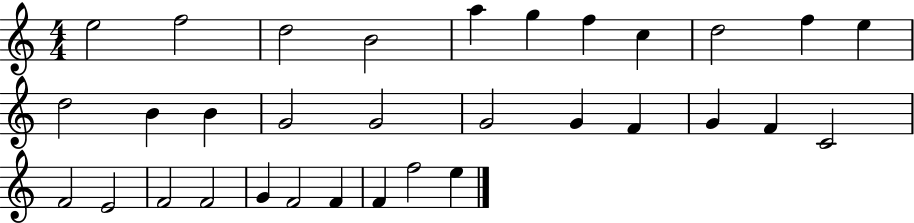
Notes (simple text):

E5/h F5/h D5/h B4/h A5/q G5/q F5/q C5/q D5/h F5/q E5/q D5/h B4/q B4/q G4/h G4/h G4/h G4/q F4/q G4/q F4/q C4/h F4/h E4/h F4/h F4/h G4/q F4/h F4/q F4/q F5/h E5/q